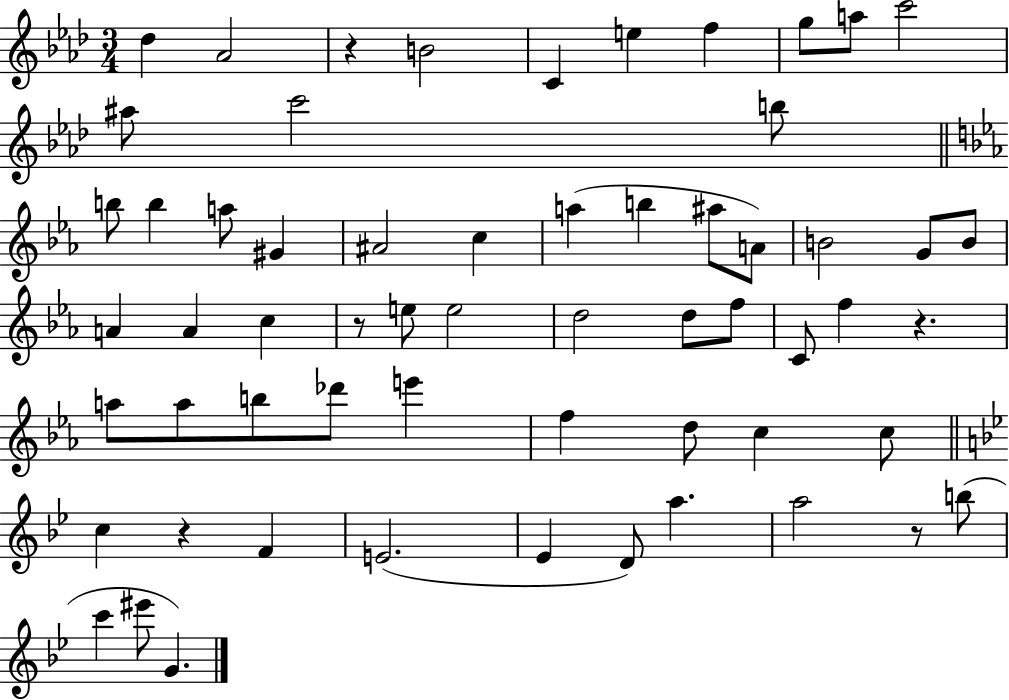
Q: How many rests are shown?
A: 5